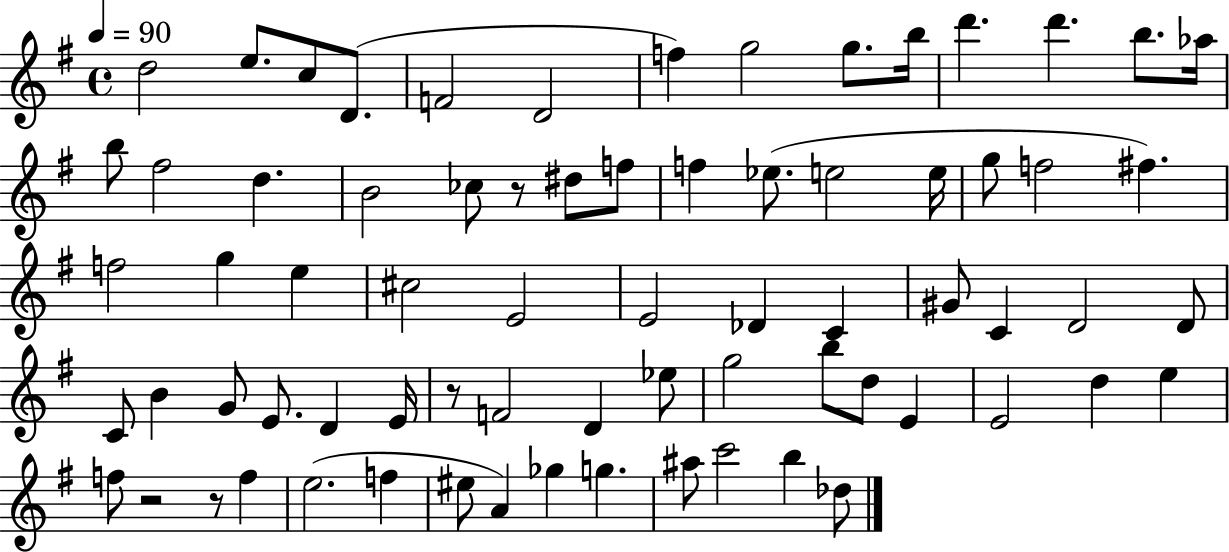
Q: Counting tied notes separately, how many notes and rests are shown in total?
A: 72